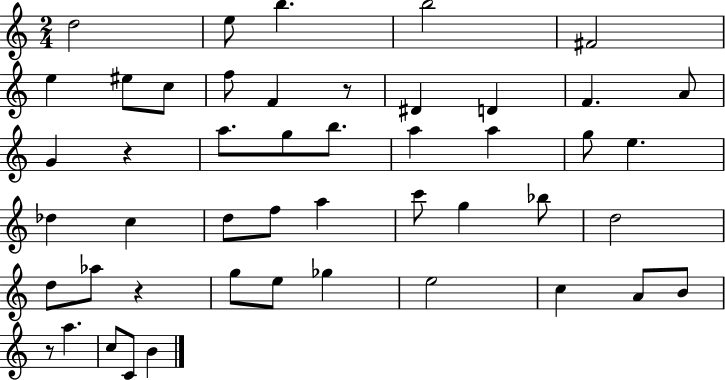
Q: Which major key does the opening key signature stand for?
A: C major